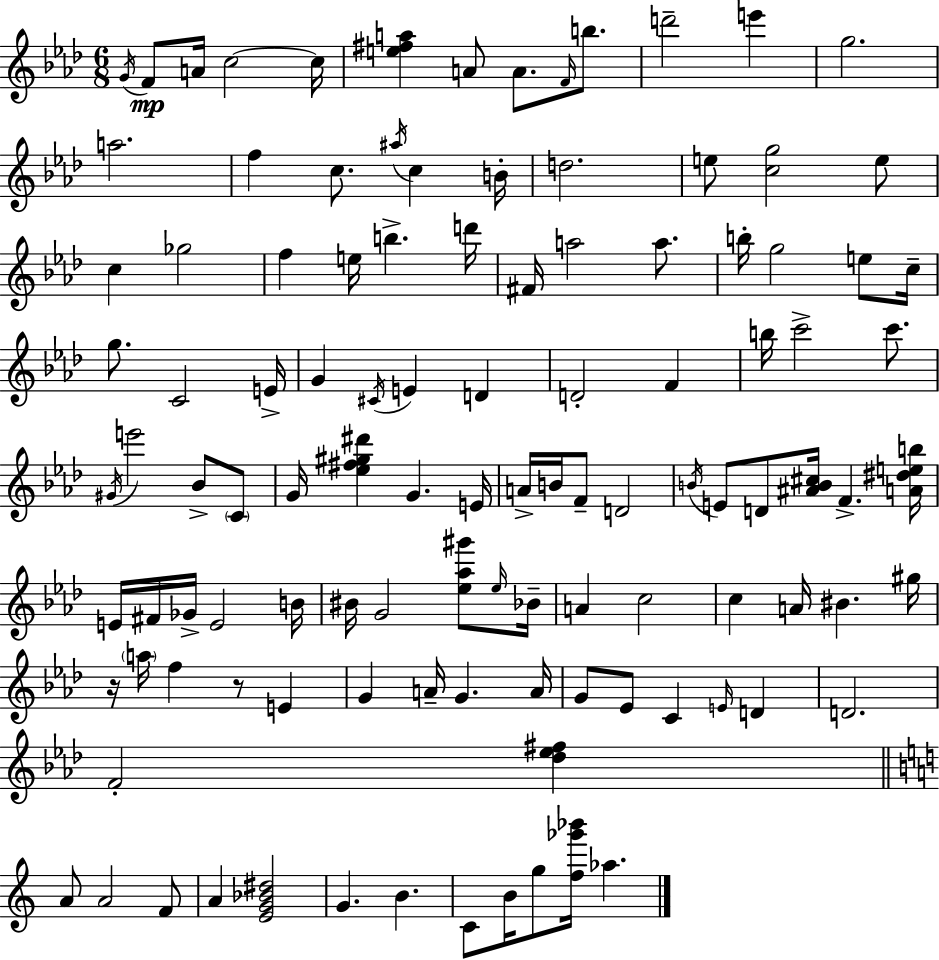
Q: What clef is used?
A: treble